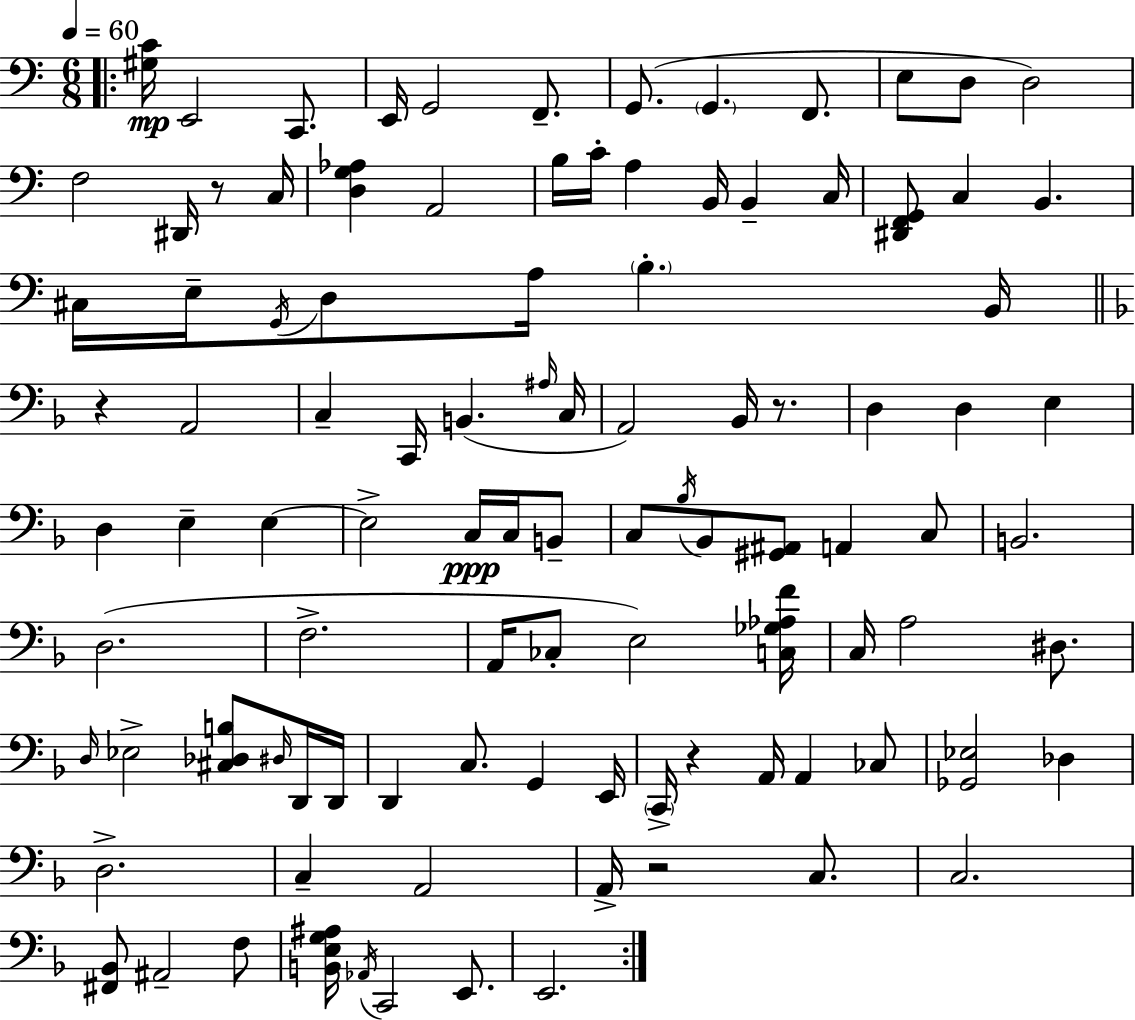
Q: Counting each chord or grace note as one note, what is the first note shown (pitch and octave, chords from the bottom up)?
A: [G#3,C4]